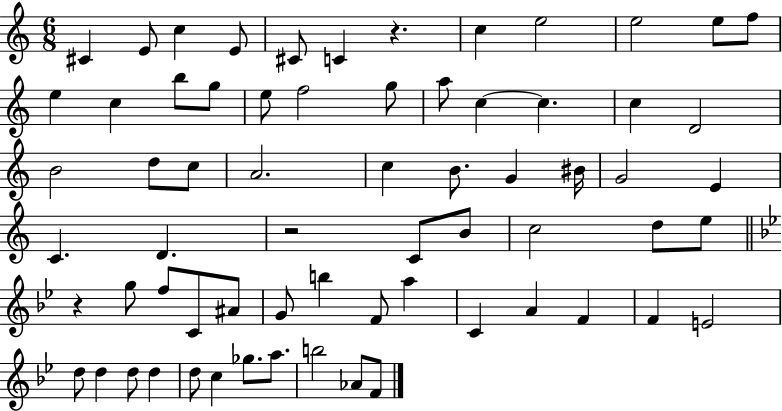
X:1
T:
M:6/8
L:1/8
K:C
^C2 E =c2 E | ^C =C2 z3 | c2 e4 | e4 e f |
e2 c2 b g | e f4 g | a c2- c3 | c2 D4 |
B4 d c | A6 | c2 B3/2 G2 ^B/2 | G4 E2 |
C3 D3 | z4 C B | c4 d e ||
K:Gm
z2 g f C ^A | G =b2 F a2 | C2 A2 F2 | F2 =E4 |
d d2 d d2 | d c2 _g3/2 a3/2 | =b4 _A F |]